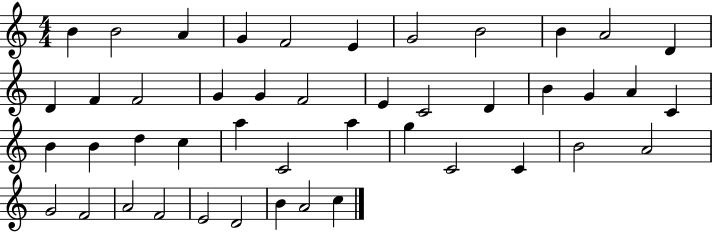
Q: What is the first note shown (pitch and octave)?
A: B4